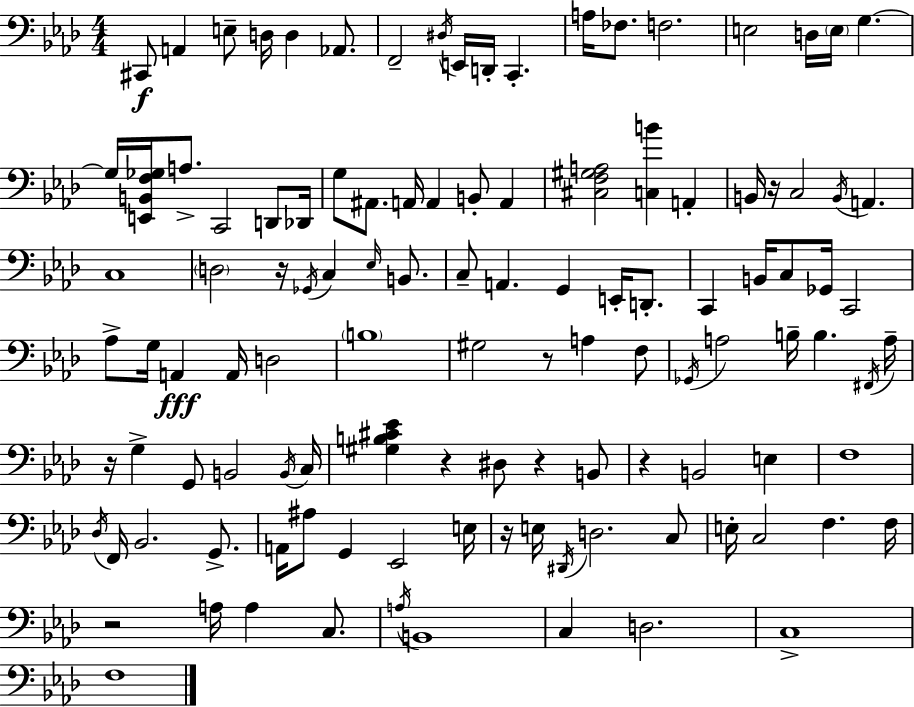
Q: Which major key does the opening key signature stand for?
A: Ab major